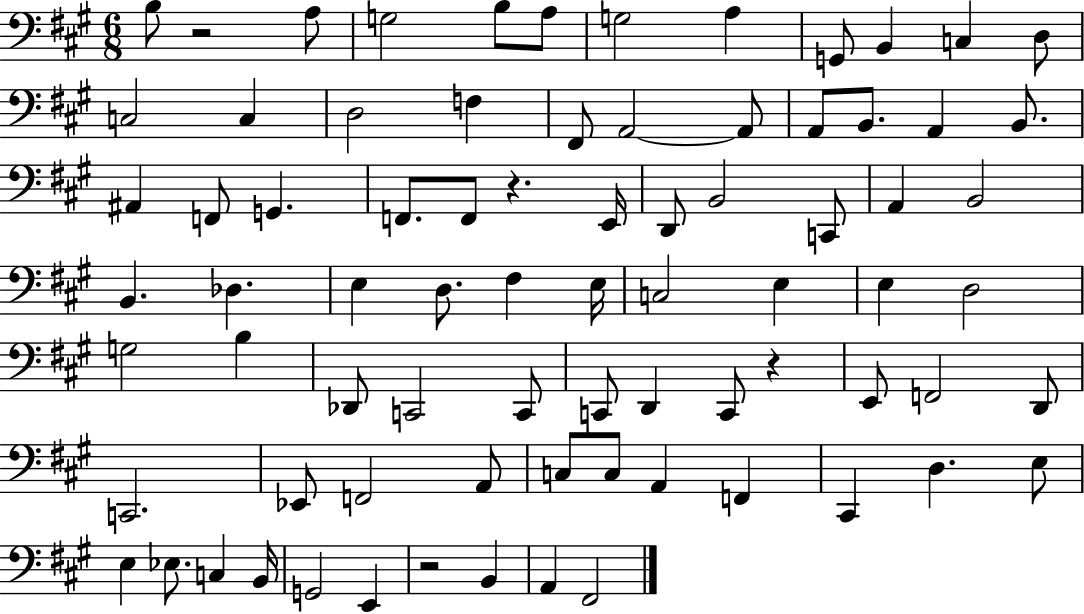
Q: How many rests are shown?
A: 4